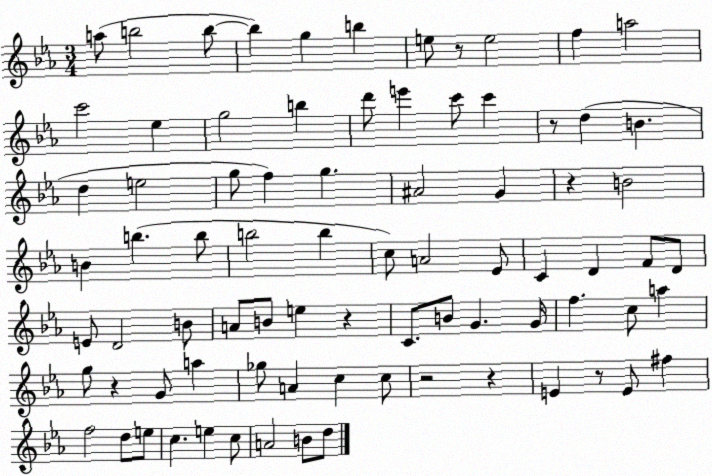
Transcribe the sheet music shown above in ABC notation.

X:1
T:
M:3/4
L:1/8
K:Eb
(=a =b4 =b- | =b2) g2 =b2 | =e z =e4 | f2 =a4 |
c'4 e2 | g4 =b2 | d' =e'2 c' c'2 | z (d2 =B3 |
d2 =e4 | g f2) g3 | ^A4 G2 | z2 =B4 |
=B2 (=b3 =b | =b4 =b2 | c) =A4 E | C2 D2 F D |
=E D4 =B | =A =B =e2 z2 | C3/2 =B G3 G/2 | f3 c =a2 |
g z2 G =a2 | _g =A2 c2 c | z4 z2 | =E2 z =E ^f2 |
f4 d =e | c3 =e2 c | =A4 =B d |]